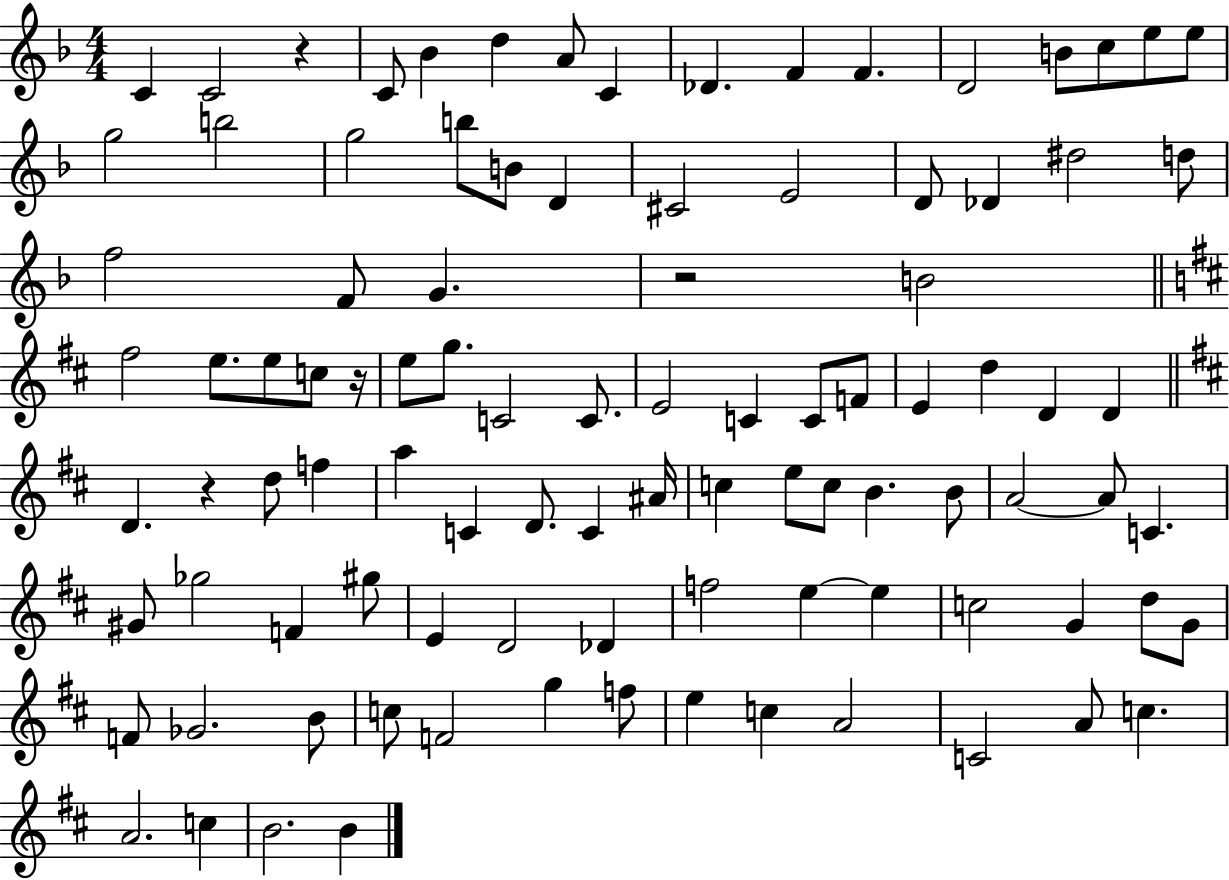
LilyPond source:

{
  \clef treble
  \numericTimeSignature
  \time 4/4
  \key f \major
  c'4 c'2 r4 | c'8 bes'4 d''4 a'8 c'4 | des'4. f'4 f'4. | d'2 b'8 c''8 e''8 e''8 | \break g''2 b''2 | g''2 b''8 b'8 d'4 | cis'2 e'2 | d'8 des'4 dis''2 d''8 | \break f''2 f'8 g'4. | r2 b'2 | \bar "||" \break \key d \major fis''2 e''8. e''8 c''8 r16 | e''8 g''8. c'2 c'8. | e'2 c'4 c'8 f'8 | e'4 d''4 d'4 d'4 | \break \bar "||" \break \key d \major d'4. r4 d''8 f''4 | a''4 c'4 d'8. c'4 ais'16 | c''4 e''8 c''8 b'4. b'8 | a'2~ a'8 c'4. | \break gis'8 ges''2 f'4 gis''8 | e'4 d'2 des'4 | f''2 e''4~ e''4 | c''2 g'4 d''8 g'8 | \break f'8 ges'2. b'8 | c''8 f'2 g''4 f''8 | e''4 c''4 a'2 | c'2 a'8 c''4. | \break a'2. c''4 | b'2. b'4 | \bar "|."
}